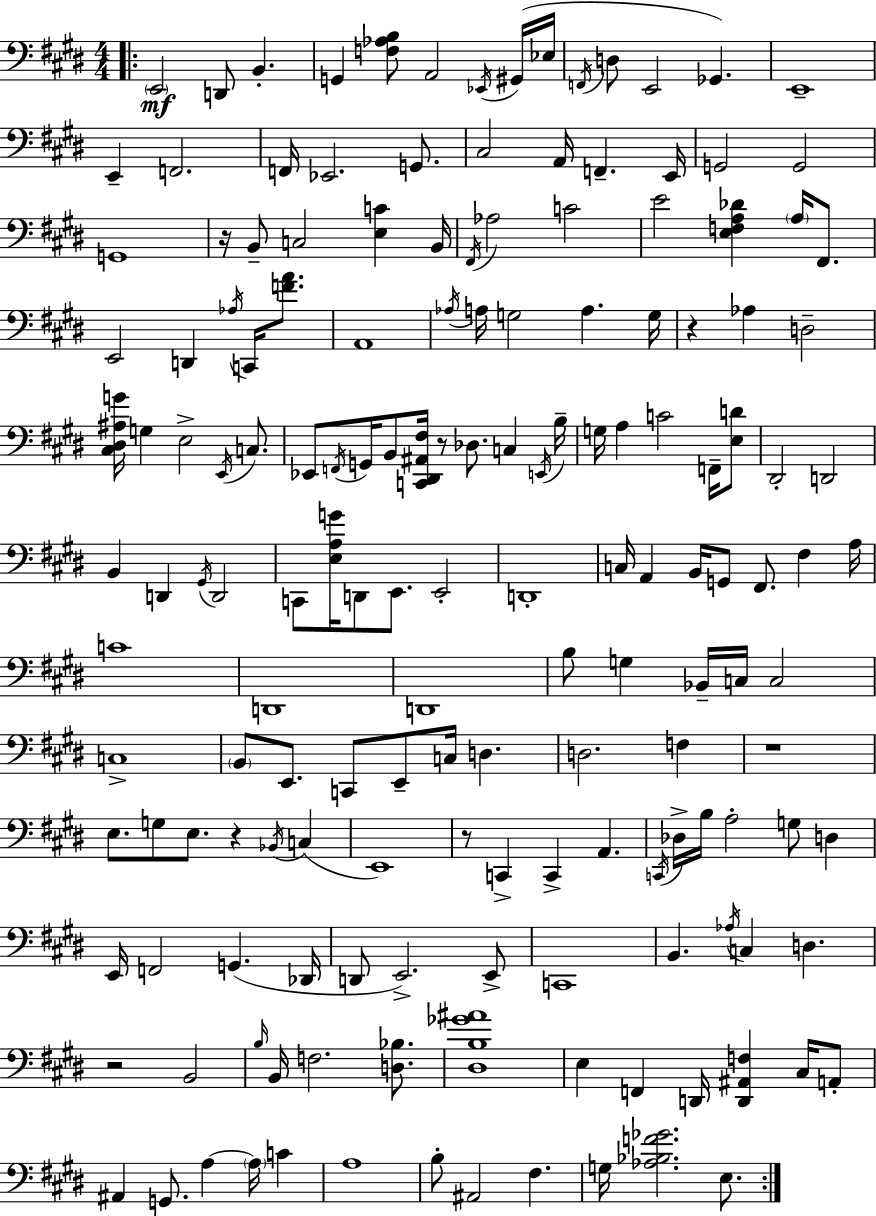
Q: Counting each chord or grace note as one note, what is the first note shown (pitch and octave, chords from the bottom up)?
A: E2